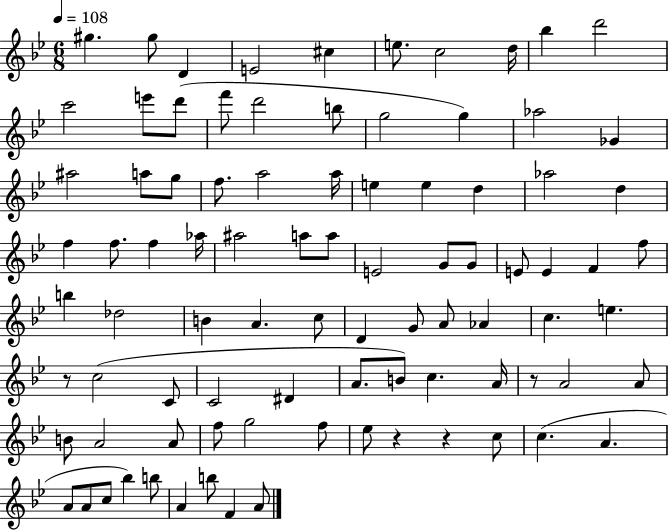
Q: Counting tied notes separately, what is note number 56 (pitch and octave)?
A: E5